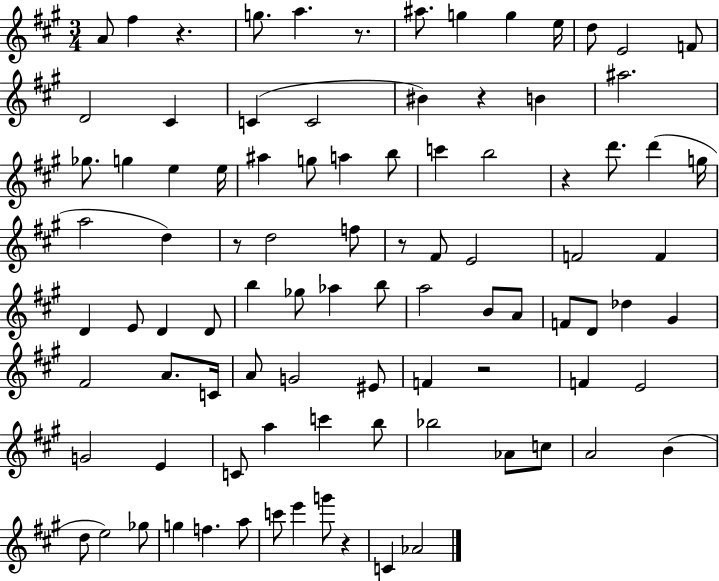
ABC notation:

X:1
T:
M:3/4
L:1/8
K:A
A f2 z3 | =g3/2 a3 z3/2 | ^a3/2 =g2 =g2 e/2 | d E4 =F |
D4 C2 | (=C2 =C4 | ^B2) z2 =B2 | ^a6 |
_g3/2 =g2 e2 e/2 | ^a2 =g =a2 b | =c'2 b4 | z2 d'3/2 (d'2 =g/2 |
a4 d2) | z d4 =f | z F E4 | =F4 =F2 |
D2 E D2 D | b2 _g _a2 b | a4 B A | =F D _d2 G2 |
F4 A3/2 =C/2 | A =G4 ^E | =F2 z4 | =F2 E4 |
=G4 E2 | =C a2 =c'2 b | _b4 _A =c | A4 (B2 |
d e4) _g | =g2 =f3 a | =c' e'2 =g' z2 | =C2 _A4 |]